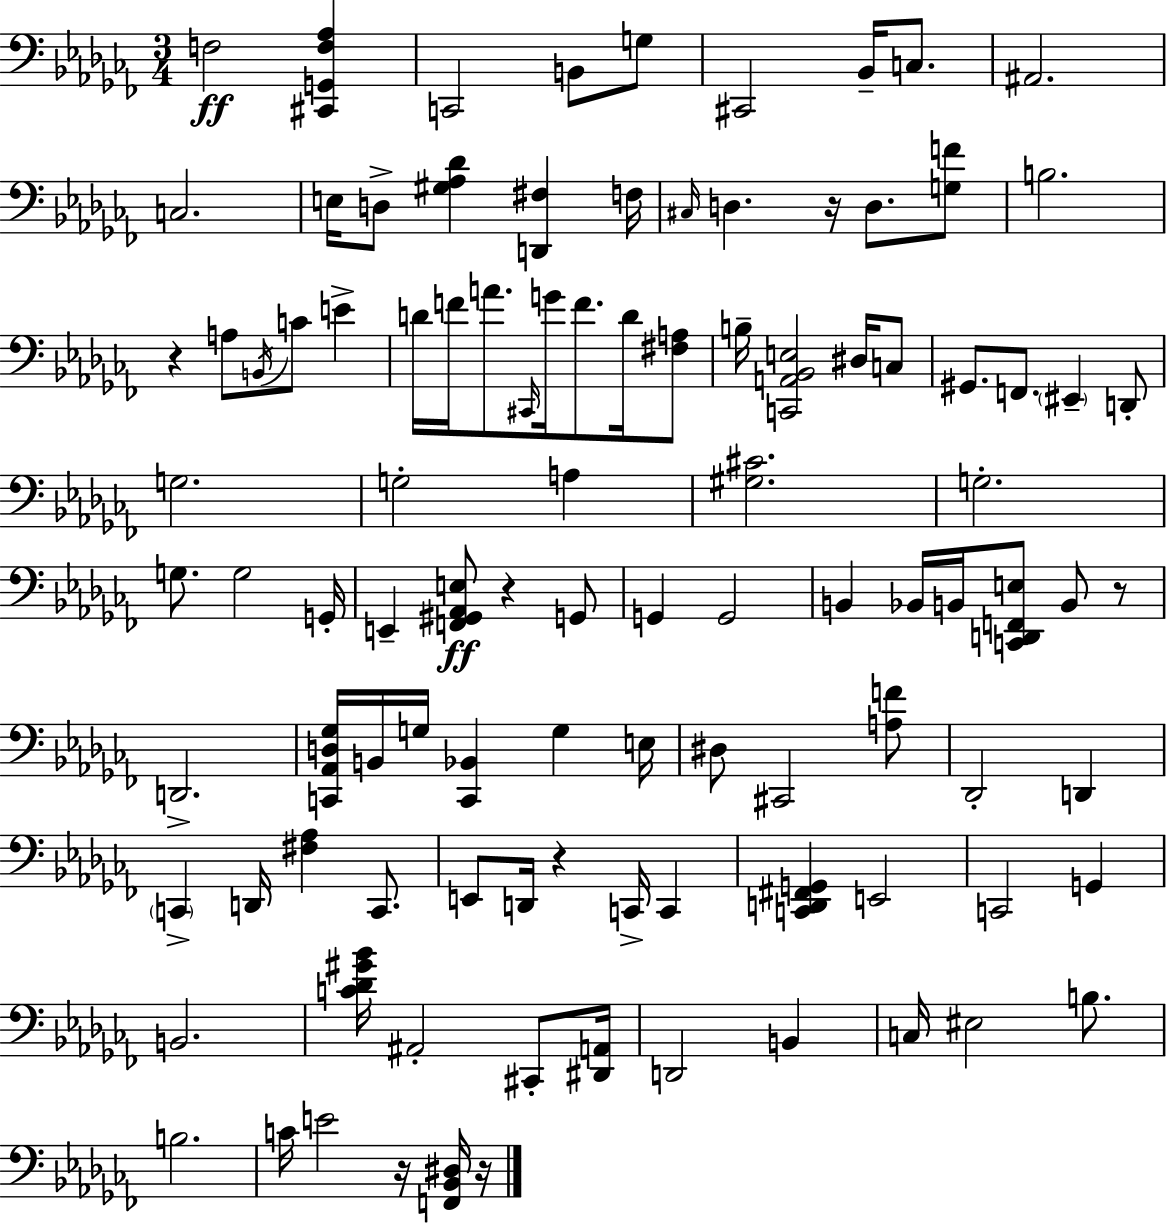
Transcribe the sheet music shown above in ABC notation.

X:1
T:
M:3/4
L:1/8
K:Abm clef=bass
!ff!=F,4 [^C,,=G,,=F,A,]2 | =C,,4 =B,, =G, | ^C,,4 !tenuto!B,,/2 =C,3/2 | ^A,,6 |
=C,6 | =E,/2 !accent!=D, [^G,A,_D]2 [=D,,^F,]2 =F,/2 | {^C,/2} =D,3 z/2 =D,3/2 [=G,=F] | =B,6 |
z2 =A, {/=B,,/2} =C !accent!=E2 | =D/2 =F/2 =A3/2 {^C,,/2} =G/2 =F3/2 =D/2 [^F,=A,] | !tenuto!=B,/2 [=C,,=A,,_B,,=E,]4 ^D,/2 =C, | ^G,,3/2 =F,,3/2 !tenuto!^E,,2 .=D,, |
=G,6 | .=G,4 =A,2 | [^G,^C]6 | .=G,6 |
=G,3/2 =G,4 .=G,,/2 | !tenuto!=E,,2 !ff![=F,,^G,,A,,=E,] z2 =G,, | =G,,2 =G,,4 | =B,,2 _B,,/2 =B,,/2 [=C,,=D,,=F,,=E,] =B,, z |
!accent!=D,,6 | [=C,,A,,=D,G,]/2 =B,,/2 =G,/2 [=C,,_B,,]2 =G,2 =E,/2 | ^D, ^C,,4 [=A,=F] | .D,,4 =D,,2 |
!accent!=C,,2 =D,,/2 [^F,A,]2 =C,,3/2 | =E,, =D,,/2 z2 !accent!=C,,/2 =C,,2 | [=C,,=D,,^F,,=G,,]2 =E,,4 | =C,,4 =G,,2 |
=B,,6 | [=CD^GB]/2 .^A,,4 .^C,, [^D,,=A,,]/2 | =D,,4 =B,,2 | =C,/2 ^E,4 =B,3/2 |
=B,6 | =C/2 =E4 z/2 [=F,,B,,^D,]/2 z/2 |]